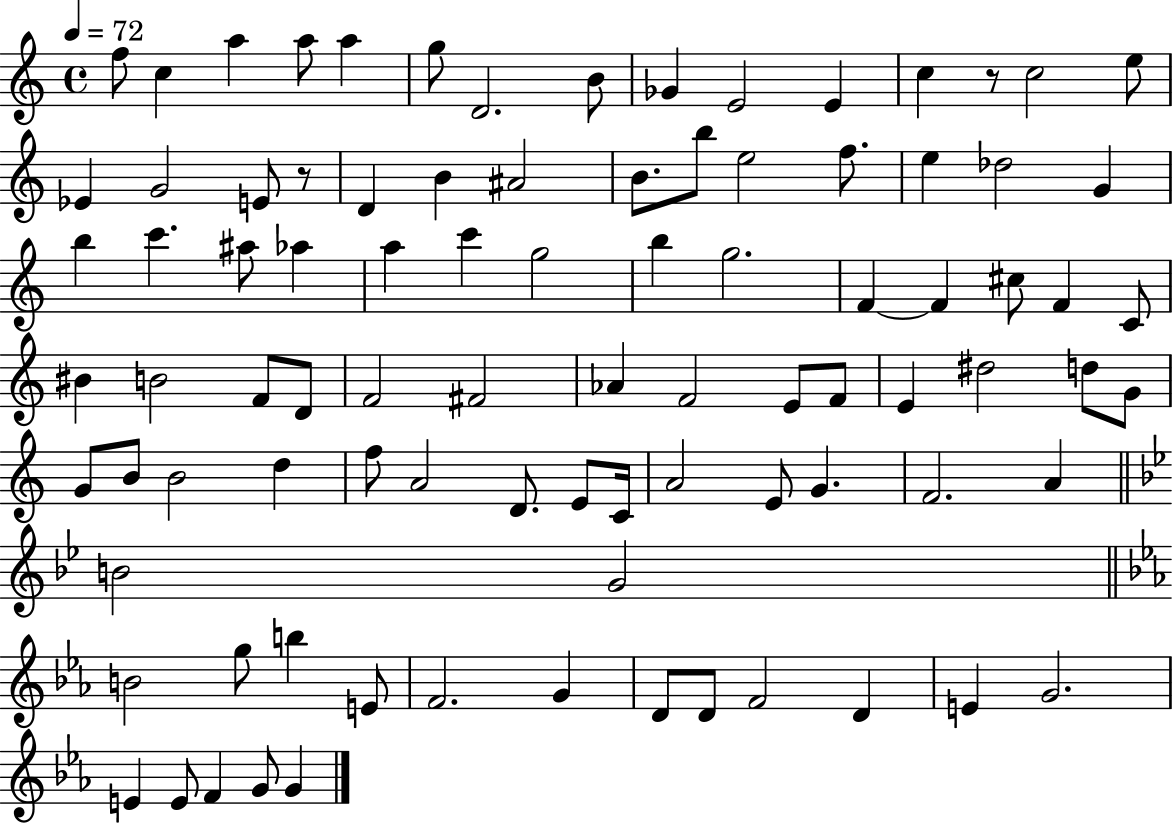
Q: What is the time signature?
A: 4/4